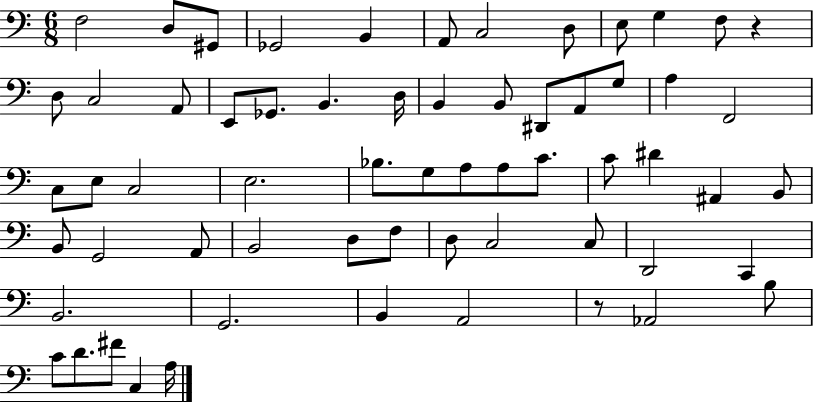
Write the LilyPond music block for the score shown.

{
  \clef bass
  \numericTimeSignature
  \time 6/8
  \key c \major
  f2 d8 gis,8 | ges,2 b,4 | a,8 c2 d8 | e8 g4 f8 r4 | \break d8 c2 a,8 | e,8 ges,8. b,4. d16 | b,4 b,8 dis,8 a,8 g8 | a4 f,2 | \break c8 e8 c2 | e2. | bes8. g8 a8 a8 c'8. | c'8 dis'4 ais,4 b,8 | \break b,8 g,2 a,8 | b,2 d8 f8 | d8 c2 c8 | d,2 c,4 | \break b,2. | g,2. | b,4 a,2 | r8 aes,2 b8 | \break c'8 d'8. fis'8 c4 a16 | \bar "|."
}